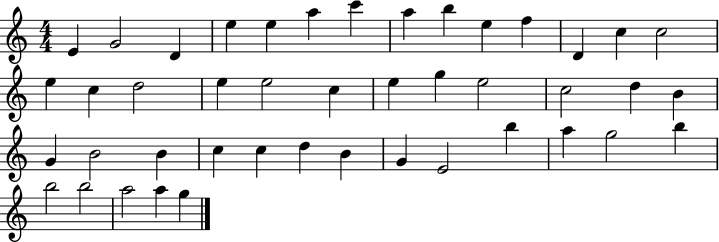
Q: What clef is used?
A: treble